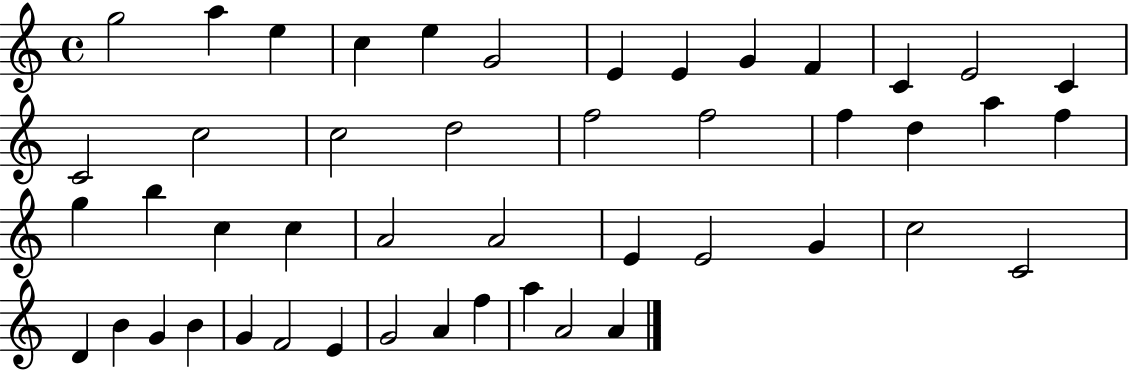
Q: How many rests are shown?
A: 0